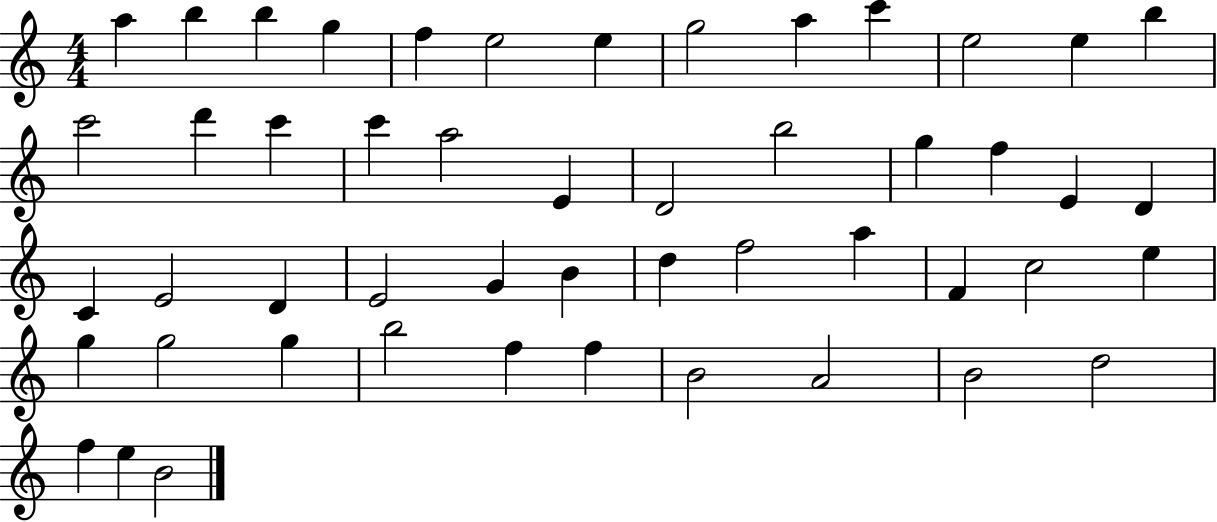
{
  \clef treble
  \numericTimeSignature
  \time 4/4
  \key c \major
  a''4 b''4 b''4 g''4 | f''4 e''2 e''4 | g''2 a''4 c'''4 | e''2 e''4 b''4 | \break c'''2 d'''4 c'''4 | c'''4 a''2 e'4 | d'2 b''2 | g''4 f''4 e'4 d'4 | \break c'4 e'2 d'4 | e'2 g'4 b'4 | d''4 f''2 a''4 | f'4 c''2 e''4 | \break g''4 g''2 g''4 | b''2 f''4 f''4 | b'2 a'2 | b'2 d''2 | \break f''4 e''4 b'2 | \bar "|."
}